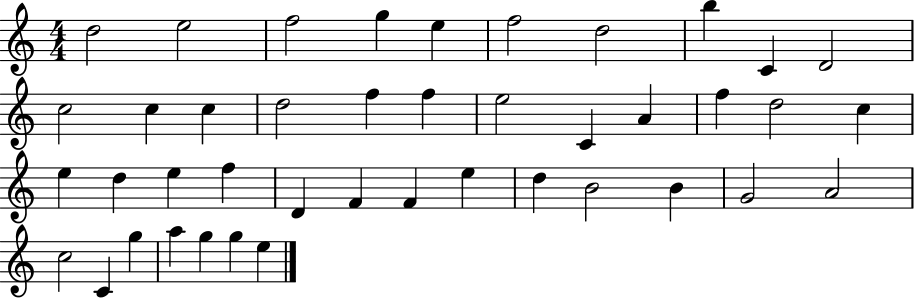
{
  \clef treble
  \numericTimeSignature
  \time 4/4
  \key c \major
  d''2 e''2 | f''2 g''4 e''4 | f''2 d''2 | b''4 c'4 d'2 | \break c''2 c''4 c''4 | d''2 f''4 f''4 | e''2 c'4 a'4 | f''4 d''2 c''4 | \break e''4 d''4 e''4 f''4 | d'4 f'4 f'4 e''4 | d''4 b'2 b'4 | g'2 a'2 | \break c''2 c'4 g''4 | a''4 g''4 g''4 e''4 | \bar "|."
}